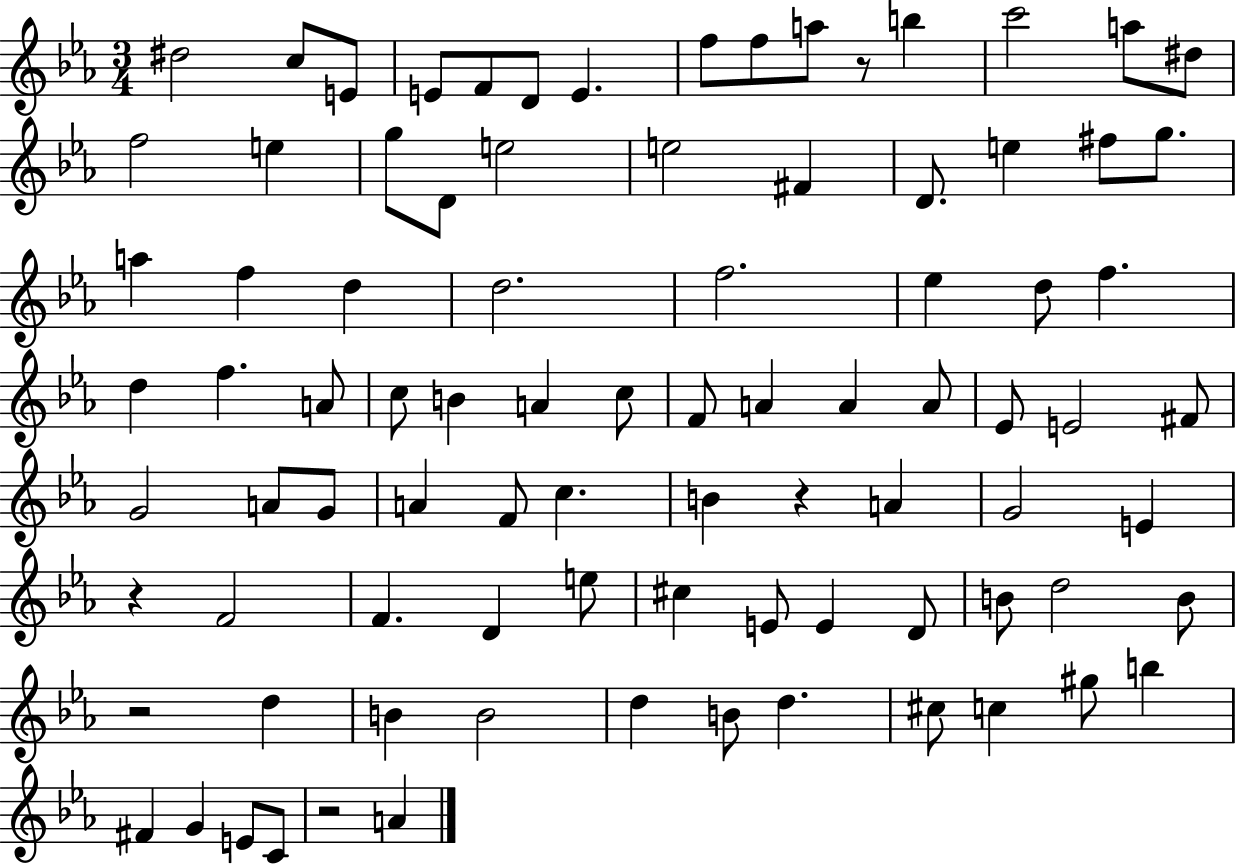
D#5/h C5/e E4/e E4/e F4/e D4/e E4/q. F5/e F5/e A5/e R/e B5/q C6/h A5/e D#5/e F5/h E5/q G5/e D4/e E5/h E5/h F#4/q D4/e. E5/q F#5/e G5/e. A5/q F5/q D5/q D5/h. F5/h. Eb5/q D5/e F5/q. D5/q F5/q. A4/e C5/e B4/q A4/q C5/e F4/e A4/q A4/q A4/e Eb4/e E4/h F#4/e G4/h A4/e G4/e A4/q F4/e C5/q. B4/q R/q A4/q G4/h E4/q R/q F4/h F4/q. D4/q E5/e C#5/q E4/e E4/q D4/e B4/e D5/h B4/e R/h D5/q B4/q B4/h D5/q B4/e D5/q. C#5/e C5/q G#5/e B5/q F#4/q G4/q E4/e C4/e R/h A4/q